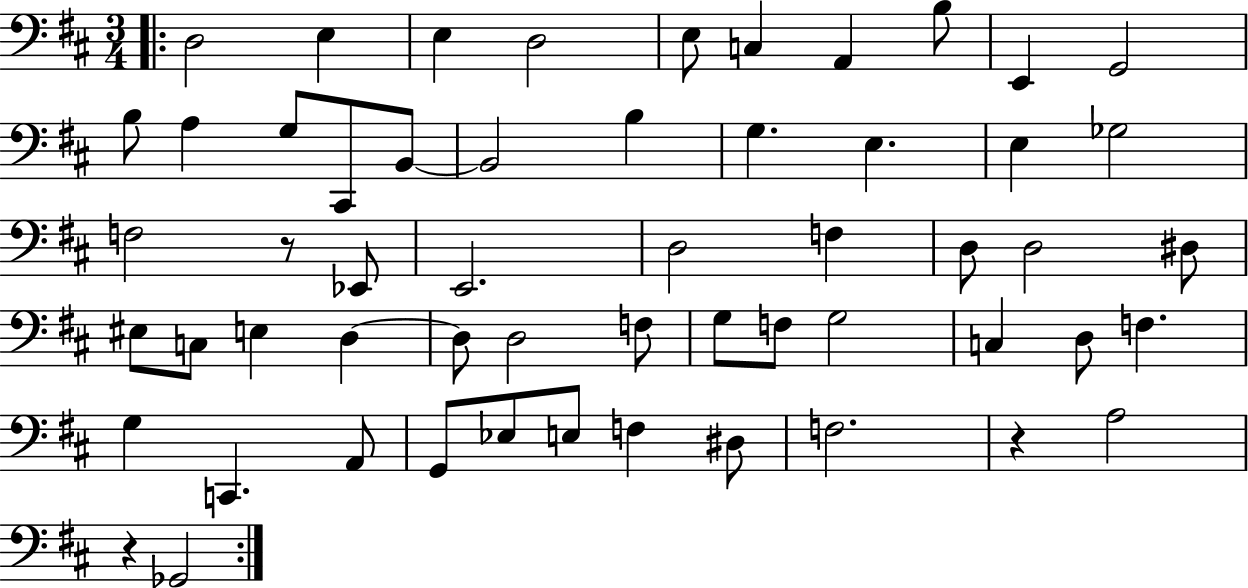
{
  \clef bass
  \numericTimeSignature
  \time 3/4
  \key d \major
  \repeat volta 2 { \bar ".|:" d2 e4 | e4 d2 | e8 c4 a,4 b8 | e,4 g,2 | \break b8 a4 g8 cis,8 b,8~ | b,2 b4 | g4. e4. | e4 ges2 | \break f2 r8 ees,8 | e,2. | d2 f4 | d8 d2 dis8 | \break eis8 c8 e4 d4~ | d8 d2 f8 | g8 f8 g2 | c4 d8 f4. | \break g4 c,4. a,8 | g,8 ees8 e8 f4 dis8 | f2. | r4 a2 | \break r4 ges,2 | }
}